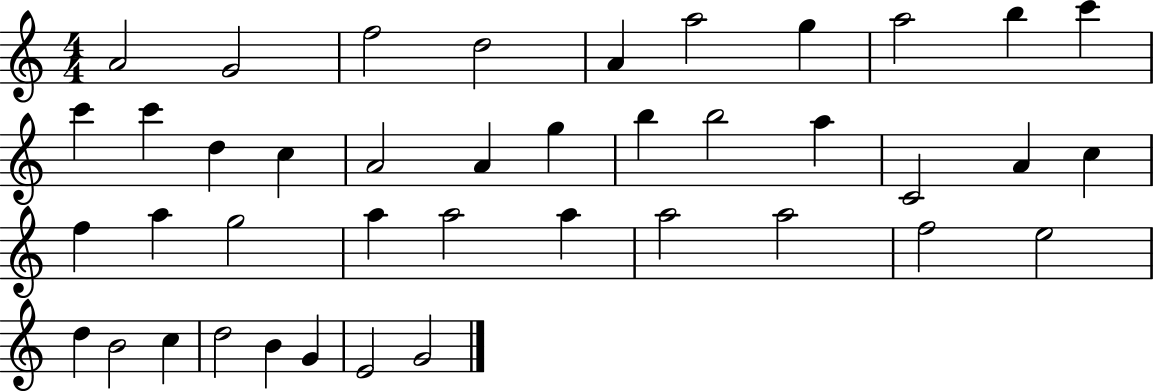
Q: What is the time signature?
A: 4/4